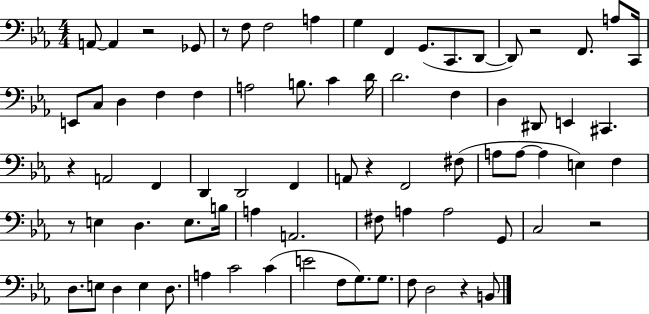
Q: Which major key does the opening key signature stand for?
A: Eb major